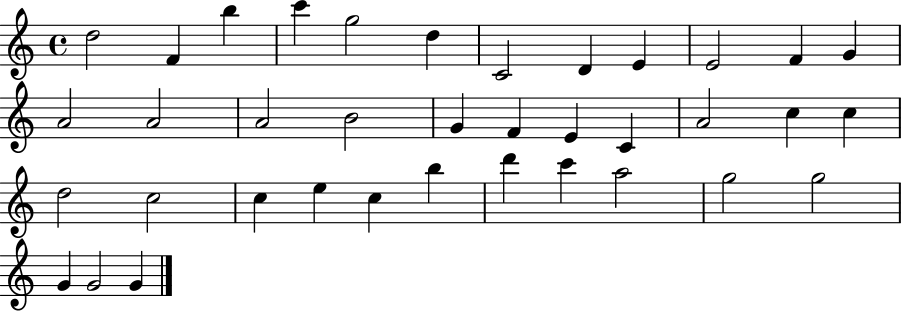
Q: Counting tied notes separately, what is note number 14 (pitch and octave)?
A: A4